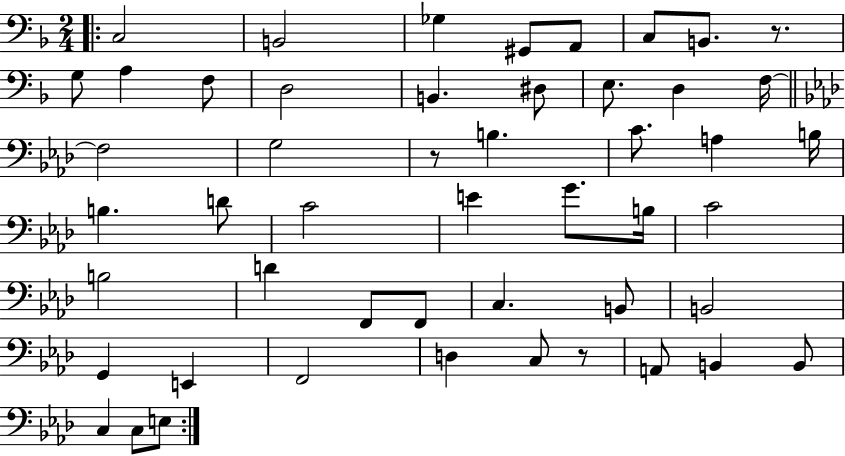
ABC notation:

X:1
T:
M:2/4
L:1/8
K:F clef=bass
|: C,4 | =B,,4 | _G,2 ^G,, A,, | C, =B,,3/2 z3/2 |
G, A,2 F, | D,4 | =B,,3 ^D, | E,3/2 D,2 F,/2- ||
K:Ab clef=bass
F,4 | G,4 | z =B,3 | C3/2 =A,2 =B,/2 |
=B,3 =D | C4 | =E2 G3/2 =B,/2 | C4 |
=B,4 | =D2 F,, F,, | C,3 =B,, | =B,,4 |
G,,2 =E,,2 | F,,4 | =D,2 C, z | =A,, =B,,2 =B,, |
C,2 C, =E, :|